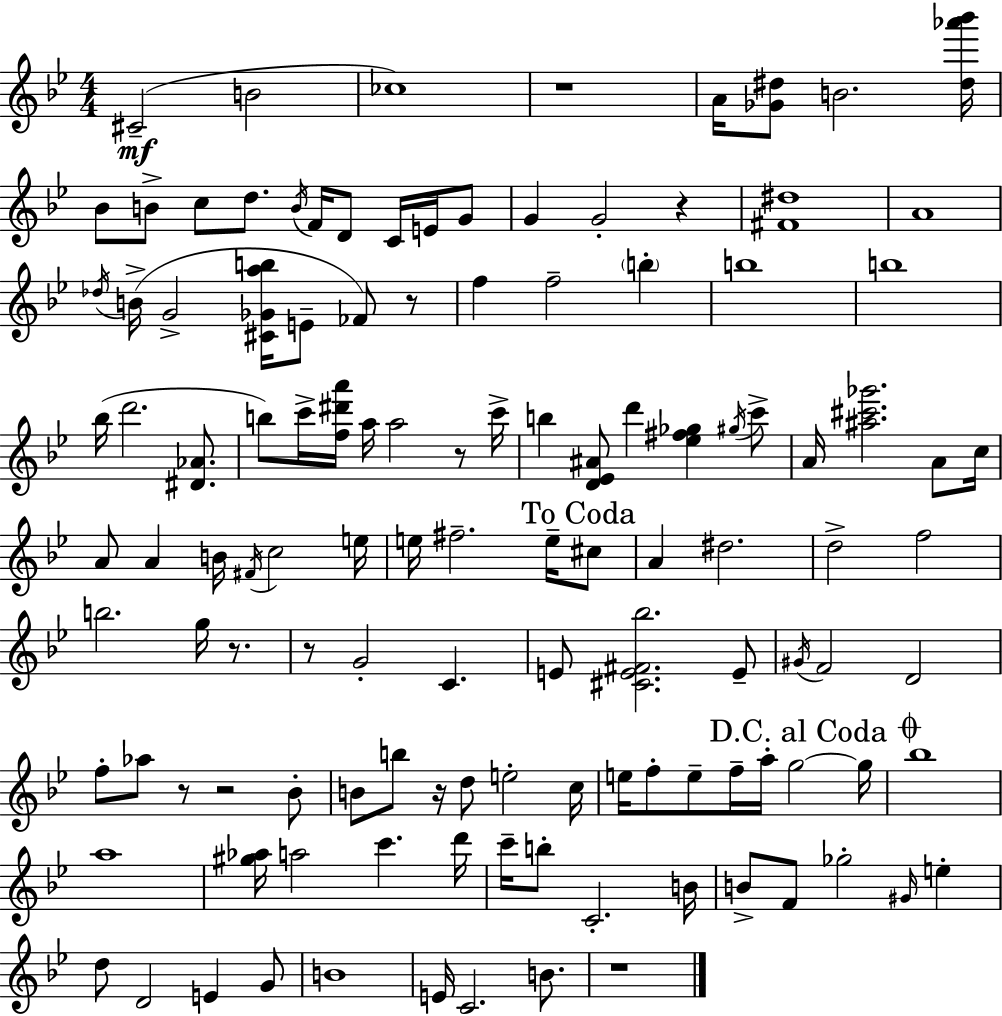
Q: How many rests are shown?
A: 10